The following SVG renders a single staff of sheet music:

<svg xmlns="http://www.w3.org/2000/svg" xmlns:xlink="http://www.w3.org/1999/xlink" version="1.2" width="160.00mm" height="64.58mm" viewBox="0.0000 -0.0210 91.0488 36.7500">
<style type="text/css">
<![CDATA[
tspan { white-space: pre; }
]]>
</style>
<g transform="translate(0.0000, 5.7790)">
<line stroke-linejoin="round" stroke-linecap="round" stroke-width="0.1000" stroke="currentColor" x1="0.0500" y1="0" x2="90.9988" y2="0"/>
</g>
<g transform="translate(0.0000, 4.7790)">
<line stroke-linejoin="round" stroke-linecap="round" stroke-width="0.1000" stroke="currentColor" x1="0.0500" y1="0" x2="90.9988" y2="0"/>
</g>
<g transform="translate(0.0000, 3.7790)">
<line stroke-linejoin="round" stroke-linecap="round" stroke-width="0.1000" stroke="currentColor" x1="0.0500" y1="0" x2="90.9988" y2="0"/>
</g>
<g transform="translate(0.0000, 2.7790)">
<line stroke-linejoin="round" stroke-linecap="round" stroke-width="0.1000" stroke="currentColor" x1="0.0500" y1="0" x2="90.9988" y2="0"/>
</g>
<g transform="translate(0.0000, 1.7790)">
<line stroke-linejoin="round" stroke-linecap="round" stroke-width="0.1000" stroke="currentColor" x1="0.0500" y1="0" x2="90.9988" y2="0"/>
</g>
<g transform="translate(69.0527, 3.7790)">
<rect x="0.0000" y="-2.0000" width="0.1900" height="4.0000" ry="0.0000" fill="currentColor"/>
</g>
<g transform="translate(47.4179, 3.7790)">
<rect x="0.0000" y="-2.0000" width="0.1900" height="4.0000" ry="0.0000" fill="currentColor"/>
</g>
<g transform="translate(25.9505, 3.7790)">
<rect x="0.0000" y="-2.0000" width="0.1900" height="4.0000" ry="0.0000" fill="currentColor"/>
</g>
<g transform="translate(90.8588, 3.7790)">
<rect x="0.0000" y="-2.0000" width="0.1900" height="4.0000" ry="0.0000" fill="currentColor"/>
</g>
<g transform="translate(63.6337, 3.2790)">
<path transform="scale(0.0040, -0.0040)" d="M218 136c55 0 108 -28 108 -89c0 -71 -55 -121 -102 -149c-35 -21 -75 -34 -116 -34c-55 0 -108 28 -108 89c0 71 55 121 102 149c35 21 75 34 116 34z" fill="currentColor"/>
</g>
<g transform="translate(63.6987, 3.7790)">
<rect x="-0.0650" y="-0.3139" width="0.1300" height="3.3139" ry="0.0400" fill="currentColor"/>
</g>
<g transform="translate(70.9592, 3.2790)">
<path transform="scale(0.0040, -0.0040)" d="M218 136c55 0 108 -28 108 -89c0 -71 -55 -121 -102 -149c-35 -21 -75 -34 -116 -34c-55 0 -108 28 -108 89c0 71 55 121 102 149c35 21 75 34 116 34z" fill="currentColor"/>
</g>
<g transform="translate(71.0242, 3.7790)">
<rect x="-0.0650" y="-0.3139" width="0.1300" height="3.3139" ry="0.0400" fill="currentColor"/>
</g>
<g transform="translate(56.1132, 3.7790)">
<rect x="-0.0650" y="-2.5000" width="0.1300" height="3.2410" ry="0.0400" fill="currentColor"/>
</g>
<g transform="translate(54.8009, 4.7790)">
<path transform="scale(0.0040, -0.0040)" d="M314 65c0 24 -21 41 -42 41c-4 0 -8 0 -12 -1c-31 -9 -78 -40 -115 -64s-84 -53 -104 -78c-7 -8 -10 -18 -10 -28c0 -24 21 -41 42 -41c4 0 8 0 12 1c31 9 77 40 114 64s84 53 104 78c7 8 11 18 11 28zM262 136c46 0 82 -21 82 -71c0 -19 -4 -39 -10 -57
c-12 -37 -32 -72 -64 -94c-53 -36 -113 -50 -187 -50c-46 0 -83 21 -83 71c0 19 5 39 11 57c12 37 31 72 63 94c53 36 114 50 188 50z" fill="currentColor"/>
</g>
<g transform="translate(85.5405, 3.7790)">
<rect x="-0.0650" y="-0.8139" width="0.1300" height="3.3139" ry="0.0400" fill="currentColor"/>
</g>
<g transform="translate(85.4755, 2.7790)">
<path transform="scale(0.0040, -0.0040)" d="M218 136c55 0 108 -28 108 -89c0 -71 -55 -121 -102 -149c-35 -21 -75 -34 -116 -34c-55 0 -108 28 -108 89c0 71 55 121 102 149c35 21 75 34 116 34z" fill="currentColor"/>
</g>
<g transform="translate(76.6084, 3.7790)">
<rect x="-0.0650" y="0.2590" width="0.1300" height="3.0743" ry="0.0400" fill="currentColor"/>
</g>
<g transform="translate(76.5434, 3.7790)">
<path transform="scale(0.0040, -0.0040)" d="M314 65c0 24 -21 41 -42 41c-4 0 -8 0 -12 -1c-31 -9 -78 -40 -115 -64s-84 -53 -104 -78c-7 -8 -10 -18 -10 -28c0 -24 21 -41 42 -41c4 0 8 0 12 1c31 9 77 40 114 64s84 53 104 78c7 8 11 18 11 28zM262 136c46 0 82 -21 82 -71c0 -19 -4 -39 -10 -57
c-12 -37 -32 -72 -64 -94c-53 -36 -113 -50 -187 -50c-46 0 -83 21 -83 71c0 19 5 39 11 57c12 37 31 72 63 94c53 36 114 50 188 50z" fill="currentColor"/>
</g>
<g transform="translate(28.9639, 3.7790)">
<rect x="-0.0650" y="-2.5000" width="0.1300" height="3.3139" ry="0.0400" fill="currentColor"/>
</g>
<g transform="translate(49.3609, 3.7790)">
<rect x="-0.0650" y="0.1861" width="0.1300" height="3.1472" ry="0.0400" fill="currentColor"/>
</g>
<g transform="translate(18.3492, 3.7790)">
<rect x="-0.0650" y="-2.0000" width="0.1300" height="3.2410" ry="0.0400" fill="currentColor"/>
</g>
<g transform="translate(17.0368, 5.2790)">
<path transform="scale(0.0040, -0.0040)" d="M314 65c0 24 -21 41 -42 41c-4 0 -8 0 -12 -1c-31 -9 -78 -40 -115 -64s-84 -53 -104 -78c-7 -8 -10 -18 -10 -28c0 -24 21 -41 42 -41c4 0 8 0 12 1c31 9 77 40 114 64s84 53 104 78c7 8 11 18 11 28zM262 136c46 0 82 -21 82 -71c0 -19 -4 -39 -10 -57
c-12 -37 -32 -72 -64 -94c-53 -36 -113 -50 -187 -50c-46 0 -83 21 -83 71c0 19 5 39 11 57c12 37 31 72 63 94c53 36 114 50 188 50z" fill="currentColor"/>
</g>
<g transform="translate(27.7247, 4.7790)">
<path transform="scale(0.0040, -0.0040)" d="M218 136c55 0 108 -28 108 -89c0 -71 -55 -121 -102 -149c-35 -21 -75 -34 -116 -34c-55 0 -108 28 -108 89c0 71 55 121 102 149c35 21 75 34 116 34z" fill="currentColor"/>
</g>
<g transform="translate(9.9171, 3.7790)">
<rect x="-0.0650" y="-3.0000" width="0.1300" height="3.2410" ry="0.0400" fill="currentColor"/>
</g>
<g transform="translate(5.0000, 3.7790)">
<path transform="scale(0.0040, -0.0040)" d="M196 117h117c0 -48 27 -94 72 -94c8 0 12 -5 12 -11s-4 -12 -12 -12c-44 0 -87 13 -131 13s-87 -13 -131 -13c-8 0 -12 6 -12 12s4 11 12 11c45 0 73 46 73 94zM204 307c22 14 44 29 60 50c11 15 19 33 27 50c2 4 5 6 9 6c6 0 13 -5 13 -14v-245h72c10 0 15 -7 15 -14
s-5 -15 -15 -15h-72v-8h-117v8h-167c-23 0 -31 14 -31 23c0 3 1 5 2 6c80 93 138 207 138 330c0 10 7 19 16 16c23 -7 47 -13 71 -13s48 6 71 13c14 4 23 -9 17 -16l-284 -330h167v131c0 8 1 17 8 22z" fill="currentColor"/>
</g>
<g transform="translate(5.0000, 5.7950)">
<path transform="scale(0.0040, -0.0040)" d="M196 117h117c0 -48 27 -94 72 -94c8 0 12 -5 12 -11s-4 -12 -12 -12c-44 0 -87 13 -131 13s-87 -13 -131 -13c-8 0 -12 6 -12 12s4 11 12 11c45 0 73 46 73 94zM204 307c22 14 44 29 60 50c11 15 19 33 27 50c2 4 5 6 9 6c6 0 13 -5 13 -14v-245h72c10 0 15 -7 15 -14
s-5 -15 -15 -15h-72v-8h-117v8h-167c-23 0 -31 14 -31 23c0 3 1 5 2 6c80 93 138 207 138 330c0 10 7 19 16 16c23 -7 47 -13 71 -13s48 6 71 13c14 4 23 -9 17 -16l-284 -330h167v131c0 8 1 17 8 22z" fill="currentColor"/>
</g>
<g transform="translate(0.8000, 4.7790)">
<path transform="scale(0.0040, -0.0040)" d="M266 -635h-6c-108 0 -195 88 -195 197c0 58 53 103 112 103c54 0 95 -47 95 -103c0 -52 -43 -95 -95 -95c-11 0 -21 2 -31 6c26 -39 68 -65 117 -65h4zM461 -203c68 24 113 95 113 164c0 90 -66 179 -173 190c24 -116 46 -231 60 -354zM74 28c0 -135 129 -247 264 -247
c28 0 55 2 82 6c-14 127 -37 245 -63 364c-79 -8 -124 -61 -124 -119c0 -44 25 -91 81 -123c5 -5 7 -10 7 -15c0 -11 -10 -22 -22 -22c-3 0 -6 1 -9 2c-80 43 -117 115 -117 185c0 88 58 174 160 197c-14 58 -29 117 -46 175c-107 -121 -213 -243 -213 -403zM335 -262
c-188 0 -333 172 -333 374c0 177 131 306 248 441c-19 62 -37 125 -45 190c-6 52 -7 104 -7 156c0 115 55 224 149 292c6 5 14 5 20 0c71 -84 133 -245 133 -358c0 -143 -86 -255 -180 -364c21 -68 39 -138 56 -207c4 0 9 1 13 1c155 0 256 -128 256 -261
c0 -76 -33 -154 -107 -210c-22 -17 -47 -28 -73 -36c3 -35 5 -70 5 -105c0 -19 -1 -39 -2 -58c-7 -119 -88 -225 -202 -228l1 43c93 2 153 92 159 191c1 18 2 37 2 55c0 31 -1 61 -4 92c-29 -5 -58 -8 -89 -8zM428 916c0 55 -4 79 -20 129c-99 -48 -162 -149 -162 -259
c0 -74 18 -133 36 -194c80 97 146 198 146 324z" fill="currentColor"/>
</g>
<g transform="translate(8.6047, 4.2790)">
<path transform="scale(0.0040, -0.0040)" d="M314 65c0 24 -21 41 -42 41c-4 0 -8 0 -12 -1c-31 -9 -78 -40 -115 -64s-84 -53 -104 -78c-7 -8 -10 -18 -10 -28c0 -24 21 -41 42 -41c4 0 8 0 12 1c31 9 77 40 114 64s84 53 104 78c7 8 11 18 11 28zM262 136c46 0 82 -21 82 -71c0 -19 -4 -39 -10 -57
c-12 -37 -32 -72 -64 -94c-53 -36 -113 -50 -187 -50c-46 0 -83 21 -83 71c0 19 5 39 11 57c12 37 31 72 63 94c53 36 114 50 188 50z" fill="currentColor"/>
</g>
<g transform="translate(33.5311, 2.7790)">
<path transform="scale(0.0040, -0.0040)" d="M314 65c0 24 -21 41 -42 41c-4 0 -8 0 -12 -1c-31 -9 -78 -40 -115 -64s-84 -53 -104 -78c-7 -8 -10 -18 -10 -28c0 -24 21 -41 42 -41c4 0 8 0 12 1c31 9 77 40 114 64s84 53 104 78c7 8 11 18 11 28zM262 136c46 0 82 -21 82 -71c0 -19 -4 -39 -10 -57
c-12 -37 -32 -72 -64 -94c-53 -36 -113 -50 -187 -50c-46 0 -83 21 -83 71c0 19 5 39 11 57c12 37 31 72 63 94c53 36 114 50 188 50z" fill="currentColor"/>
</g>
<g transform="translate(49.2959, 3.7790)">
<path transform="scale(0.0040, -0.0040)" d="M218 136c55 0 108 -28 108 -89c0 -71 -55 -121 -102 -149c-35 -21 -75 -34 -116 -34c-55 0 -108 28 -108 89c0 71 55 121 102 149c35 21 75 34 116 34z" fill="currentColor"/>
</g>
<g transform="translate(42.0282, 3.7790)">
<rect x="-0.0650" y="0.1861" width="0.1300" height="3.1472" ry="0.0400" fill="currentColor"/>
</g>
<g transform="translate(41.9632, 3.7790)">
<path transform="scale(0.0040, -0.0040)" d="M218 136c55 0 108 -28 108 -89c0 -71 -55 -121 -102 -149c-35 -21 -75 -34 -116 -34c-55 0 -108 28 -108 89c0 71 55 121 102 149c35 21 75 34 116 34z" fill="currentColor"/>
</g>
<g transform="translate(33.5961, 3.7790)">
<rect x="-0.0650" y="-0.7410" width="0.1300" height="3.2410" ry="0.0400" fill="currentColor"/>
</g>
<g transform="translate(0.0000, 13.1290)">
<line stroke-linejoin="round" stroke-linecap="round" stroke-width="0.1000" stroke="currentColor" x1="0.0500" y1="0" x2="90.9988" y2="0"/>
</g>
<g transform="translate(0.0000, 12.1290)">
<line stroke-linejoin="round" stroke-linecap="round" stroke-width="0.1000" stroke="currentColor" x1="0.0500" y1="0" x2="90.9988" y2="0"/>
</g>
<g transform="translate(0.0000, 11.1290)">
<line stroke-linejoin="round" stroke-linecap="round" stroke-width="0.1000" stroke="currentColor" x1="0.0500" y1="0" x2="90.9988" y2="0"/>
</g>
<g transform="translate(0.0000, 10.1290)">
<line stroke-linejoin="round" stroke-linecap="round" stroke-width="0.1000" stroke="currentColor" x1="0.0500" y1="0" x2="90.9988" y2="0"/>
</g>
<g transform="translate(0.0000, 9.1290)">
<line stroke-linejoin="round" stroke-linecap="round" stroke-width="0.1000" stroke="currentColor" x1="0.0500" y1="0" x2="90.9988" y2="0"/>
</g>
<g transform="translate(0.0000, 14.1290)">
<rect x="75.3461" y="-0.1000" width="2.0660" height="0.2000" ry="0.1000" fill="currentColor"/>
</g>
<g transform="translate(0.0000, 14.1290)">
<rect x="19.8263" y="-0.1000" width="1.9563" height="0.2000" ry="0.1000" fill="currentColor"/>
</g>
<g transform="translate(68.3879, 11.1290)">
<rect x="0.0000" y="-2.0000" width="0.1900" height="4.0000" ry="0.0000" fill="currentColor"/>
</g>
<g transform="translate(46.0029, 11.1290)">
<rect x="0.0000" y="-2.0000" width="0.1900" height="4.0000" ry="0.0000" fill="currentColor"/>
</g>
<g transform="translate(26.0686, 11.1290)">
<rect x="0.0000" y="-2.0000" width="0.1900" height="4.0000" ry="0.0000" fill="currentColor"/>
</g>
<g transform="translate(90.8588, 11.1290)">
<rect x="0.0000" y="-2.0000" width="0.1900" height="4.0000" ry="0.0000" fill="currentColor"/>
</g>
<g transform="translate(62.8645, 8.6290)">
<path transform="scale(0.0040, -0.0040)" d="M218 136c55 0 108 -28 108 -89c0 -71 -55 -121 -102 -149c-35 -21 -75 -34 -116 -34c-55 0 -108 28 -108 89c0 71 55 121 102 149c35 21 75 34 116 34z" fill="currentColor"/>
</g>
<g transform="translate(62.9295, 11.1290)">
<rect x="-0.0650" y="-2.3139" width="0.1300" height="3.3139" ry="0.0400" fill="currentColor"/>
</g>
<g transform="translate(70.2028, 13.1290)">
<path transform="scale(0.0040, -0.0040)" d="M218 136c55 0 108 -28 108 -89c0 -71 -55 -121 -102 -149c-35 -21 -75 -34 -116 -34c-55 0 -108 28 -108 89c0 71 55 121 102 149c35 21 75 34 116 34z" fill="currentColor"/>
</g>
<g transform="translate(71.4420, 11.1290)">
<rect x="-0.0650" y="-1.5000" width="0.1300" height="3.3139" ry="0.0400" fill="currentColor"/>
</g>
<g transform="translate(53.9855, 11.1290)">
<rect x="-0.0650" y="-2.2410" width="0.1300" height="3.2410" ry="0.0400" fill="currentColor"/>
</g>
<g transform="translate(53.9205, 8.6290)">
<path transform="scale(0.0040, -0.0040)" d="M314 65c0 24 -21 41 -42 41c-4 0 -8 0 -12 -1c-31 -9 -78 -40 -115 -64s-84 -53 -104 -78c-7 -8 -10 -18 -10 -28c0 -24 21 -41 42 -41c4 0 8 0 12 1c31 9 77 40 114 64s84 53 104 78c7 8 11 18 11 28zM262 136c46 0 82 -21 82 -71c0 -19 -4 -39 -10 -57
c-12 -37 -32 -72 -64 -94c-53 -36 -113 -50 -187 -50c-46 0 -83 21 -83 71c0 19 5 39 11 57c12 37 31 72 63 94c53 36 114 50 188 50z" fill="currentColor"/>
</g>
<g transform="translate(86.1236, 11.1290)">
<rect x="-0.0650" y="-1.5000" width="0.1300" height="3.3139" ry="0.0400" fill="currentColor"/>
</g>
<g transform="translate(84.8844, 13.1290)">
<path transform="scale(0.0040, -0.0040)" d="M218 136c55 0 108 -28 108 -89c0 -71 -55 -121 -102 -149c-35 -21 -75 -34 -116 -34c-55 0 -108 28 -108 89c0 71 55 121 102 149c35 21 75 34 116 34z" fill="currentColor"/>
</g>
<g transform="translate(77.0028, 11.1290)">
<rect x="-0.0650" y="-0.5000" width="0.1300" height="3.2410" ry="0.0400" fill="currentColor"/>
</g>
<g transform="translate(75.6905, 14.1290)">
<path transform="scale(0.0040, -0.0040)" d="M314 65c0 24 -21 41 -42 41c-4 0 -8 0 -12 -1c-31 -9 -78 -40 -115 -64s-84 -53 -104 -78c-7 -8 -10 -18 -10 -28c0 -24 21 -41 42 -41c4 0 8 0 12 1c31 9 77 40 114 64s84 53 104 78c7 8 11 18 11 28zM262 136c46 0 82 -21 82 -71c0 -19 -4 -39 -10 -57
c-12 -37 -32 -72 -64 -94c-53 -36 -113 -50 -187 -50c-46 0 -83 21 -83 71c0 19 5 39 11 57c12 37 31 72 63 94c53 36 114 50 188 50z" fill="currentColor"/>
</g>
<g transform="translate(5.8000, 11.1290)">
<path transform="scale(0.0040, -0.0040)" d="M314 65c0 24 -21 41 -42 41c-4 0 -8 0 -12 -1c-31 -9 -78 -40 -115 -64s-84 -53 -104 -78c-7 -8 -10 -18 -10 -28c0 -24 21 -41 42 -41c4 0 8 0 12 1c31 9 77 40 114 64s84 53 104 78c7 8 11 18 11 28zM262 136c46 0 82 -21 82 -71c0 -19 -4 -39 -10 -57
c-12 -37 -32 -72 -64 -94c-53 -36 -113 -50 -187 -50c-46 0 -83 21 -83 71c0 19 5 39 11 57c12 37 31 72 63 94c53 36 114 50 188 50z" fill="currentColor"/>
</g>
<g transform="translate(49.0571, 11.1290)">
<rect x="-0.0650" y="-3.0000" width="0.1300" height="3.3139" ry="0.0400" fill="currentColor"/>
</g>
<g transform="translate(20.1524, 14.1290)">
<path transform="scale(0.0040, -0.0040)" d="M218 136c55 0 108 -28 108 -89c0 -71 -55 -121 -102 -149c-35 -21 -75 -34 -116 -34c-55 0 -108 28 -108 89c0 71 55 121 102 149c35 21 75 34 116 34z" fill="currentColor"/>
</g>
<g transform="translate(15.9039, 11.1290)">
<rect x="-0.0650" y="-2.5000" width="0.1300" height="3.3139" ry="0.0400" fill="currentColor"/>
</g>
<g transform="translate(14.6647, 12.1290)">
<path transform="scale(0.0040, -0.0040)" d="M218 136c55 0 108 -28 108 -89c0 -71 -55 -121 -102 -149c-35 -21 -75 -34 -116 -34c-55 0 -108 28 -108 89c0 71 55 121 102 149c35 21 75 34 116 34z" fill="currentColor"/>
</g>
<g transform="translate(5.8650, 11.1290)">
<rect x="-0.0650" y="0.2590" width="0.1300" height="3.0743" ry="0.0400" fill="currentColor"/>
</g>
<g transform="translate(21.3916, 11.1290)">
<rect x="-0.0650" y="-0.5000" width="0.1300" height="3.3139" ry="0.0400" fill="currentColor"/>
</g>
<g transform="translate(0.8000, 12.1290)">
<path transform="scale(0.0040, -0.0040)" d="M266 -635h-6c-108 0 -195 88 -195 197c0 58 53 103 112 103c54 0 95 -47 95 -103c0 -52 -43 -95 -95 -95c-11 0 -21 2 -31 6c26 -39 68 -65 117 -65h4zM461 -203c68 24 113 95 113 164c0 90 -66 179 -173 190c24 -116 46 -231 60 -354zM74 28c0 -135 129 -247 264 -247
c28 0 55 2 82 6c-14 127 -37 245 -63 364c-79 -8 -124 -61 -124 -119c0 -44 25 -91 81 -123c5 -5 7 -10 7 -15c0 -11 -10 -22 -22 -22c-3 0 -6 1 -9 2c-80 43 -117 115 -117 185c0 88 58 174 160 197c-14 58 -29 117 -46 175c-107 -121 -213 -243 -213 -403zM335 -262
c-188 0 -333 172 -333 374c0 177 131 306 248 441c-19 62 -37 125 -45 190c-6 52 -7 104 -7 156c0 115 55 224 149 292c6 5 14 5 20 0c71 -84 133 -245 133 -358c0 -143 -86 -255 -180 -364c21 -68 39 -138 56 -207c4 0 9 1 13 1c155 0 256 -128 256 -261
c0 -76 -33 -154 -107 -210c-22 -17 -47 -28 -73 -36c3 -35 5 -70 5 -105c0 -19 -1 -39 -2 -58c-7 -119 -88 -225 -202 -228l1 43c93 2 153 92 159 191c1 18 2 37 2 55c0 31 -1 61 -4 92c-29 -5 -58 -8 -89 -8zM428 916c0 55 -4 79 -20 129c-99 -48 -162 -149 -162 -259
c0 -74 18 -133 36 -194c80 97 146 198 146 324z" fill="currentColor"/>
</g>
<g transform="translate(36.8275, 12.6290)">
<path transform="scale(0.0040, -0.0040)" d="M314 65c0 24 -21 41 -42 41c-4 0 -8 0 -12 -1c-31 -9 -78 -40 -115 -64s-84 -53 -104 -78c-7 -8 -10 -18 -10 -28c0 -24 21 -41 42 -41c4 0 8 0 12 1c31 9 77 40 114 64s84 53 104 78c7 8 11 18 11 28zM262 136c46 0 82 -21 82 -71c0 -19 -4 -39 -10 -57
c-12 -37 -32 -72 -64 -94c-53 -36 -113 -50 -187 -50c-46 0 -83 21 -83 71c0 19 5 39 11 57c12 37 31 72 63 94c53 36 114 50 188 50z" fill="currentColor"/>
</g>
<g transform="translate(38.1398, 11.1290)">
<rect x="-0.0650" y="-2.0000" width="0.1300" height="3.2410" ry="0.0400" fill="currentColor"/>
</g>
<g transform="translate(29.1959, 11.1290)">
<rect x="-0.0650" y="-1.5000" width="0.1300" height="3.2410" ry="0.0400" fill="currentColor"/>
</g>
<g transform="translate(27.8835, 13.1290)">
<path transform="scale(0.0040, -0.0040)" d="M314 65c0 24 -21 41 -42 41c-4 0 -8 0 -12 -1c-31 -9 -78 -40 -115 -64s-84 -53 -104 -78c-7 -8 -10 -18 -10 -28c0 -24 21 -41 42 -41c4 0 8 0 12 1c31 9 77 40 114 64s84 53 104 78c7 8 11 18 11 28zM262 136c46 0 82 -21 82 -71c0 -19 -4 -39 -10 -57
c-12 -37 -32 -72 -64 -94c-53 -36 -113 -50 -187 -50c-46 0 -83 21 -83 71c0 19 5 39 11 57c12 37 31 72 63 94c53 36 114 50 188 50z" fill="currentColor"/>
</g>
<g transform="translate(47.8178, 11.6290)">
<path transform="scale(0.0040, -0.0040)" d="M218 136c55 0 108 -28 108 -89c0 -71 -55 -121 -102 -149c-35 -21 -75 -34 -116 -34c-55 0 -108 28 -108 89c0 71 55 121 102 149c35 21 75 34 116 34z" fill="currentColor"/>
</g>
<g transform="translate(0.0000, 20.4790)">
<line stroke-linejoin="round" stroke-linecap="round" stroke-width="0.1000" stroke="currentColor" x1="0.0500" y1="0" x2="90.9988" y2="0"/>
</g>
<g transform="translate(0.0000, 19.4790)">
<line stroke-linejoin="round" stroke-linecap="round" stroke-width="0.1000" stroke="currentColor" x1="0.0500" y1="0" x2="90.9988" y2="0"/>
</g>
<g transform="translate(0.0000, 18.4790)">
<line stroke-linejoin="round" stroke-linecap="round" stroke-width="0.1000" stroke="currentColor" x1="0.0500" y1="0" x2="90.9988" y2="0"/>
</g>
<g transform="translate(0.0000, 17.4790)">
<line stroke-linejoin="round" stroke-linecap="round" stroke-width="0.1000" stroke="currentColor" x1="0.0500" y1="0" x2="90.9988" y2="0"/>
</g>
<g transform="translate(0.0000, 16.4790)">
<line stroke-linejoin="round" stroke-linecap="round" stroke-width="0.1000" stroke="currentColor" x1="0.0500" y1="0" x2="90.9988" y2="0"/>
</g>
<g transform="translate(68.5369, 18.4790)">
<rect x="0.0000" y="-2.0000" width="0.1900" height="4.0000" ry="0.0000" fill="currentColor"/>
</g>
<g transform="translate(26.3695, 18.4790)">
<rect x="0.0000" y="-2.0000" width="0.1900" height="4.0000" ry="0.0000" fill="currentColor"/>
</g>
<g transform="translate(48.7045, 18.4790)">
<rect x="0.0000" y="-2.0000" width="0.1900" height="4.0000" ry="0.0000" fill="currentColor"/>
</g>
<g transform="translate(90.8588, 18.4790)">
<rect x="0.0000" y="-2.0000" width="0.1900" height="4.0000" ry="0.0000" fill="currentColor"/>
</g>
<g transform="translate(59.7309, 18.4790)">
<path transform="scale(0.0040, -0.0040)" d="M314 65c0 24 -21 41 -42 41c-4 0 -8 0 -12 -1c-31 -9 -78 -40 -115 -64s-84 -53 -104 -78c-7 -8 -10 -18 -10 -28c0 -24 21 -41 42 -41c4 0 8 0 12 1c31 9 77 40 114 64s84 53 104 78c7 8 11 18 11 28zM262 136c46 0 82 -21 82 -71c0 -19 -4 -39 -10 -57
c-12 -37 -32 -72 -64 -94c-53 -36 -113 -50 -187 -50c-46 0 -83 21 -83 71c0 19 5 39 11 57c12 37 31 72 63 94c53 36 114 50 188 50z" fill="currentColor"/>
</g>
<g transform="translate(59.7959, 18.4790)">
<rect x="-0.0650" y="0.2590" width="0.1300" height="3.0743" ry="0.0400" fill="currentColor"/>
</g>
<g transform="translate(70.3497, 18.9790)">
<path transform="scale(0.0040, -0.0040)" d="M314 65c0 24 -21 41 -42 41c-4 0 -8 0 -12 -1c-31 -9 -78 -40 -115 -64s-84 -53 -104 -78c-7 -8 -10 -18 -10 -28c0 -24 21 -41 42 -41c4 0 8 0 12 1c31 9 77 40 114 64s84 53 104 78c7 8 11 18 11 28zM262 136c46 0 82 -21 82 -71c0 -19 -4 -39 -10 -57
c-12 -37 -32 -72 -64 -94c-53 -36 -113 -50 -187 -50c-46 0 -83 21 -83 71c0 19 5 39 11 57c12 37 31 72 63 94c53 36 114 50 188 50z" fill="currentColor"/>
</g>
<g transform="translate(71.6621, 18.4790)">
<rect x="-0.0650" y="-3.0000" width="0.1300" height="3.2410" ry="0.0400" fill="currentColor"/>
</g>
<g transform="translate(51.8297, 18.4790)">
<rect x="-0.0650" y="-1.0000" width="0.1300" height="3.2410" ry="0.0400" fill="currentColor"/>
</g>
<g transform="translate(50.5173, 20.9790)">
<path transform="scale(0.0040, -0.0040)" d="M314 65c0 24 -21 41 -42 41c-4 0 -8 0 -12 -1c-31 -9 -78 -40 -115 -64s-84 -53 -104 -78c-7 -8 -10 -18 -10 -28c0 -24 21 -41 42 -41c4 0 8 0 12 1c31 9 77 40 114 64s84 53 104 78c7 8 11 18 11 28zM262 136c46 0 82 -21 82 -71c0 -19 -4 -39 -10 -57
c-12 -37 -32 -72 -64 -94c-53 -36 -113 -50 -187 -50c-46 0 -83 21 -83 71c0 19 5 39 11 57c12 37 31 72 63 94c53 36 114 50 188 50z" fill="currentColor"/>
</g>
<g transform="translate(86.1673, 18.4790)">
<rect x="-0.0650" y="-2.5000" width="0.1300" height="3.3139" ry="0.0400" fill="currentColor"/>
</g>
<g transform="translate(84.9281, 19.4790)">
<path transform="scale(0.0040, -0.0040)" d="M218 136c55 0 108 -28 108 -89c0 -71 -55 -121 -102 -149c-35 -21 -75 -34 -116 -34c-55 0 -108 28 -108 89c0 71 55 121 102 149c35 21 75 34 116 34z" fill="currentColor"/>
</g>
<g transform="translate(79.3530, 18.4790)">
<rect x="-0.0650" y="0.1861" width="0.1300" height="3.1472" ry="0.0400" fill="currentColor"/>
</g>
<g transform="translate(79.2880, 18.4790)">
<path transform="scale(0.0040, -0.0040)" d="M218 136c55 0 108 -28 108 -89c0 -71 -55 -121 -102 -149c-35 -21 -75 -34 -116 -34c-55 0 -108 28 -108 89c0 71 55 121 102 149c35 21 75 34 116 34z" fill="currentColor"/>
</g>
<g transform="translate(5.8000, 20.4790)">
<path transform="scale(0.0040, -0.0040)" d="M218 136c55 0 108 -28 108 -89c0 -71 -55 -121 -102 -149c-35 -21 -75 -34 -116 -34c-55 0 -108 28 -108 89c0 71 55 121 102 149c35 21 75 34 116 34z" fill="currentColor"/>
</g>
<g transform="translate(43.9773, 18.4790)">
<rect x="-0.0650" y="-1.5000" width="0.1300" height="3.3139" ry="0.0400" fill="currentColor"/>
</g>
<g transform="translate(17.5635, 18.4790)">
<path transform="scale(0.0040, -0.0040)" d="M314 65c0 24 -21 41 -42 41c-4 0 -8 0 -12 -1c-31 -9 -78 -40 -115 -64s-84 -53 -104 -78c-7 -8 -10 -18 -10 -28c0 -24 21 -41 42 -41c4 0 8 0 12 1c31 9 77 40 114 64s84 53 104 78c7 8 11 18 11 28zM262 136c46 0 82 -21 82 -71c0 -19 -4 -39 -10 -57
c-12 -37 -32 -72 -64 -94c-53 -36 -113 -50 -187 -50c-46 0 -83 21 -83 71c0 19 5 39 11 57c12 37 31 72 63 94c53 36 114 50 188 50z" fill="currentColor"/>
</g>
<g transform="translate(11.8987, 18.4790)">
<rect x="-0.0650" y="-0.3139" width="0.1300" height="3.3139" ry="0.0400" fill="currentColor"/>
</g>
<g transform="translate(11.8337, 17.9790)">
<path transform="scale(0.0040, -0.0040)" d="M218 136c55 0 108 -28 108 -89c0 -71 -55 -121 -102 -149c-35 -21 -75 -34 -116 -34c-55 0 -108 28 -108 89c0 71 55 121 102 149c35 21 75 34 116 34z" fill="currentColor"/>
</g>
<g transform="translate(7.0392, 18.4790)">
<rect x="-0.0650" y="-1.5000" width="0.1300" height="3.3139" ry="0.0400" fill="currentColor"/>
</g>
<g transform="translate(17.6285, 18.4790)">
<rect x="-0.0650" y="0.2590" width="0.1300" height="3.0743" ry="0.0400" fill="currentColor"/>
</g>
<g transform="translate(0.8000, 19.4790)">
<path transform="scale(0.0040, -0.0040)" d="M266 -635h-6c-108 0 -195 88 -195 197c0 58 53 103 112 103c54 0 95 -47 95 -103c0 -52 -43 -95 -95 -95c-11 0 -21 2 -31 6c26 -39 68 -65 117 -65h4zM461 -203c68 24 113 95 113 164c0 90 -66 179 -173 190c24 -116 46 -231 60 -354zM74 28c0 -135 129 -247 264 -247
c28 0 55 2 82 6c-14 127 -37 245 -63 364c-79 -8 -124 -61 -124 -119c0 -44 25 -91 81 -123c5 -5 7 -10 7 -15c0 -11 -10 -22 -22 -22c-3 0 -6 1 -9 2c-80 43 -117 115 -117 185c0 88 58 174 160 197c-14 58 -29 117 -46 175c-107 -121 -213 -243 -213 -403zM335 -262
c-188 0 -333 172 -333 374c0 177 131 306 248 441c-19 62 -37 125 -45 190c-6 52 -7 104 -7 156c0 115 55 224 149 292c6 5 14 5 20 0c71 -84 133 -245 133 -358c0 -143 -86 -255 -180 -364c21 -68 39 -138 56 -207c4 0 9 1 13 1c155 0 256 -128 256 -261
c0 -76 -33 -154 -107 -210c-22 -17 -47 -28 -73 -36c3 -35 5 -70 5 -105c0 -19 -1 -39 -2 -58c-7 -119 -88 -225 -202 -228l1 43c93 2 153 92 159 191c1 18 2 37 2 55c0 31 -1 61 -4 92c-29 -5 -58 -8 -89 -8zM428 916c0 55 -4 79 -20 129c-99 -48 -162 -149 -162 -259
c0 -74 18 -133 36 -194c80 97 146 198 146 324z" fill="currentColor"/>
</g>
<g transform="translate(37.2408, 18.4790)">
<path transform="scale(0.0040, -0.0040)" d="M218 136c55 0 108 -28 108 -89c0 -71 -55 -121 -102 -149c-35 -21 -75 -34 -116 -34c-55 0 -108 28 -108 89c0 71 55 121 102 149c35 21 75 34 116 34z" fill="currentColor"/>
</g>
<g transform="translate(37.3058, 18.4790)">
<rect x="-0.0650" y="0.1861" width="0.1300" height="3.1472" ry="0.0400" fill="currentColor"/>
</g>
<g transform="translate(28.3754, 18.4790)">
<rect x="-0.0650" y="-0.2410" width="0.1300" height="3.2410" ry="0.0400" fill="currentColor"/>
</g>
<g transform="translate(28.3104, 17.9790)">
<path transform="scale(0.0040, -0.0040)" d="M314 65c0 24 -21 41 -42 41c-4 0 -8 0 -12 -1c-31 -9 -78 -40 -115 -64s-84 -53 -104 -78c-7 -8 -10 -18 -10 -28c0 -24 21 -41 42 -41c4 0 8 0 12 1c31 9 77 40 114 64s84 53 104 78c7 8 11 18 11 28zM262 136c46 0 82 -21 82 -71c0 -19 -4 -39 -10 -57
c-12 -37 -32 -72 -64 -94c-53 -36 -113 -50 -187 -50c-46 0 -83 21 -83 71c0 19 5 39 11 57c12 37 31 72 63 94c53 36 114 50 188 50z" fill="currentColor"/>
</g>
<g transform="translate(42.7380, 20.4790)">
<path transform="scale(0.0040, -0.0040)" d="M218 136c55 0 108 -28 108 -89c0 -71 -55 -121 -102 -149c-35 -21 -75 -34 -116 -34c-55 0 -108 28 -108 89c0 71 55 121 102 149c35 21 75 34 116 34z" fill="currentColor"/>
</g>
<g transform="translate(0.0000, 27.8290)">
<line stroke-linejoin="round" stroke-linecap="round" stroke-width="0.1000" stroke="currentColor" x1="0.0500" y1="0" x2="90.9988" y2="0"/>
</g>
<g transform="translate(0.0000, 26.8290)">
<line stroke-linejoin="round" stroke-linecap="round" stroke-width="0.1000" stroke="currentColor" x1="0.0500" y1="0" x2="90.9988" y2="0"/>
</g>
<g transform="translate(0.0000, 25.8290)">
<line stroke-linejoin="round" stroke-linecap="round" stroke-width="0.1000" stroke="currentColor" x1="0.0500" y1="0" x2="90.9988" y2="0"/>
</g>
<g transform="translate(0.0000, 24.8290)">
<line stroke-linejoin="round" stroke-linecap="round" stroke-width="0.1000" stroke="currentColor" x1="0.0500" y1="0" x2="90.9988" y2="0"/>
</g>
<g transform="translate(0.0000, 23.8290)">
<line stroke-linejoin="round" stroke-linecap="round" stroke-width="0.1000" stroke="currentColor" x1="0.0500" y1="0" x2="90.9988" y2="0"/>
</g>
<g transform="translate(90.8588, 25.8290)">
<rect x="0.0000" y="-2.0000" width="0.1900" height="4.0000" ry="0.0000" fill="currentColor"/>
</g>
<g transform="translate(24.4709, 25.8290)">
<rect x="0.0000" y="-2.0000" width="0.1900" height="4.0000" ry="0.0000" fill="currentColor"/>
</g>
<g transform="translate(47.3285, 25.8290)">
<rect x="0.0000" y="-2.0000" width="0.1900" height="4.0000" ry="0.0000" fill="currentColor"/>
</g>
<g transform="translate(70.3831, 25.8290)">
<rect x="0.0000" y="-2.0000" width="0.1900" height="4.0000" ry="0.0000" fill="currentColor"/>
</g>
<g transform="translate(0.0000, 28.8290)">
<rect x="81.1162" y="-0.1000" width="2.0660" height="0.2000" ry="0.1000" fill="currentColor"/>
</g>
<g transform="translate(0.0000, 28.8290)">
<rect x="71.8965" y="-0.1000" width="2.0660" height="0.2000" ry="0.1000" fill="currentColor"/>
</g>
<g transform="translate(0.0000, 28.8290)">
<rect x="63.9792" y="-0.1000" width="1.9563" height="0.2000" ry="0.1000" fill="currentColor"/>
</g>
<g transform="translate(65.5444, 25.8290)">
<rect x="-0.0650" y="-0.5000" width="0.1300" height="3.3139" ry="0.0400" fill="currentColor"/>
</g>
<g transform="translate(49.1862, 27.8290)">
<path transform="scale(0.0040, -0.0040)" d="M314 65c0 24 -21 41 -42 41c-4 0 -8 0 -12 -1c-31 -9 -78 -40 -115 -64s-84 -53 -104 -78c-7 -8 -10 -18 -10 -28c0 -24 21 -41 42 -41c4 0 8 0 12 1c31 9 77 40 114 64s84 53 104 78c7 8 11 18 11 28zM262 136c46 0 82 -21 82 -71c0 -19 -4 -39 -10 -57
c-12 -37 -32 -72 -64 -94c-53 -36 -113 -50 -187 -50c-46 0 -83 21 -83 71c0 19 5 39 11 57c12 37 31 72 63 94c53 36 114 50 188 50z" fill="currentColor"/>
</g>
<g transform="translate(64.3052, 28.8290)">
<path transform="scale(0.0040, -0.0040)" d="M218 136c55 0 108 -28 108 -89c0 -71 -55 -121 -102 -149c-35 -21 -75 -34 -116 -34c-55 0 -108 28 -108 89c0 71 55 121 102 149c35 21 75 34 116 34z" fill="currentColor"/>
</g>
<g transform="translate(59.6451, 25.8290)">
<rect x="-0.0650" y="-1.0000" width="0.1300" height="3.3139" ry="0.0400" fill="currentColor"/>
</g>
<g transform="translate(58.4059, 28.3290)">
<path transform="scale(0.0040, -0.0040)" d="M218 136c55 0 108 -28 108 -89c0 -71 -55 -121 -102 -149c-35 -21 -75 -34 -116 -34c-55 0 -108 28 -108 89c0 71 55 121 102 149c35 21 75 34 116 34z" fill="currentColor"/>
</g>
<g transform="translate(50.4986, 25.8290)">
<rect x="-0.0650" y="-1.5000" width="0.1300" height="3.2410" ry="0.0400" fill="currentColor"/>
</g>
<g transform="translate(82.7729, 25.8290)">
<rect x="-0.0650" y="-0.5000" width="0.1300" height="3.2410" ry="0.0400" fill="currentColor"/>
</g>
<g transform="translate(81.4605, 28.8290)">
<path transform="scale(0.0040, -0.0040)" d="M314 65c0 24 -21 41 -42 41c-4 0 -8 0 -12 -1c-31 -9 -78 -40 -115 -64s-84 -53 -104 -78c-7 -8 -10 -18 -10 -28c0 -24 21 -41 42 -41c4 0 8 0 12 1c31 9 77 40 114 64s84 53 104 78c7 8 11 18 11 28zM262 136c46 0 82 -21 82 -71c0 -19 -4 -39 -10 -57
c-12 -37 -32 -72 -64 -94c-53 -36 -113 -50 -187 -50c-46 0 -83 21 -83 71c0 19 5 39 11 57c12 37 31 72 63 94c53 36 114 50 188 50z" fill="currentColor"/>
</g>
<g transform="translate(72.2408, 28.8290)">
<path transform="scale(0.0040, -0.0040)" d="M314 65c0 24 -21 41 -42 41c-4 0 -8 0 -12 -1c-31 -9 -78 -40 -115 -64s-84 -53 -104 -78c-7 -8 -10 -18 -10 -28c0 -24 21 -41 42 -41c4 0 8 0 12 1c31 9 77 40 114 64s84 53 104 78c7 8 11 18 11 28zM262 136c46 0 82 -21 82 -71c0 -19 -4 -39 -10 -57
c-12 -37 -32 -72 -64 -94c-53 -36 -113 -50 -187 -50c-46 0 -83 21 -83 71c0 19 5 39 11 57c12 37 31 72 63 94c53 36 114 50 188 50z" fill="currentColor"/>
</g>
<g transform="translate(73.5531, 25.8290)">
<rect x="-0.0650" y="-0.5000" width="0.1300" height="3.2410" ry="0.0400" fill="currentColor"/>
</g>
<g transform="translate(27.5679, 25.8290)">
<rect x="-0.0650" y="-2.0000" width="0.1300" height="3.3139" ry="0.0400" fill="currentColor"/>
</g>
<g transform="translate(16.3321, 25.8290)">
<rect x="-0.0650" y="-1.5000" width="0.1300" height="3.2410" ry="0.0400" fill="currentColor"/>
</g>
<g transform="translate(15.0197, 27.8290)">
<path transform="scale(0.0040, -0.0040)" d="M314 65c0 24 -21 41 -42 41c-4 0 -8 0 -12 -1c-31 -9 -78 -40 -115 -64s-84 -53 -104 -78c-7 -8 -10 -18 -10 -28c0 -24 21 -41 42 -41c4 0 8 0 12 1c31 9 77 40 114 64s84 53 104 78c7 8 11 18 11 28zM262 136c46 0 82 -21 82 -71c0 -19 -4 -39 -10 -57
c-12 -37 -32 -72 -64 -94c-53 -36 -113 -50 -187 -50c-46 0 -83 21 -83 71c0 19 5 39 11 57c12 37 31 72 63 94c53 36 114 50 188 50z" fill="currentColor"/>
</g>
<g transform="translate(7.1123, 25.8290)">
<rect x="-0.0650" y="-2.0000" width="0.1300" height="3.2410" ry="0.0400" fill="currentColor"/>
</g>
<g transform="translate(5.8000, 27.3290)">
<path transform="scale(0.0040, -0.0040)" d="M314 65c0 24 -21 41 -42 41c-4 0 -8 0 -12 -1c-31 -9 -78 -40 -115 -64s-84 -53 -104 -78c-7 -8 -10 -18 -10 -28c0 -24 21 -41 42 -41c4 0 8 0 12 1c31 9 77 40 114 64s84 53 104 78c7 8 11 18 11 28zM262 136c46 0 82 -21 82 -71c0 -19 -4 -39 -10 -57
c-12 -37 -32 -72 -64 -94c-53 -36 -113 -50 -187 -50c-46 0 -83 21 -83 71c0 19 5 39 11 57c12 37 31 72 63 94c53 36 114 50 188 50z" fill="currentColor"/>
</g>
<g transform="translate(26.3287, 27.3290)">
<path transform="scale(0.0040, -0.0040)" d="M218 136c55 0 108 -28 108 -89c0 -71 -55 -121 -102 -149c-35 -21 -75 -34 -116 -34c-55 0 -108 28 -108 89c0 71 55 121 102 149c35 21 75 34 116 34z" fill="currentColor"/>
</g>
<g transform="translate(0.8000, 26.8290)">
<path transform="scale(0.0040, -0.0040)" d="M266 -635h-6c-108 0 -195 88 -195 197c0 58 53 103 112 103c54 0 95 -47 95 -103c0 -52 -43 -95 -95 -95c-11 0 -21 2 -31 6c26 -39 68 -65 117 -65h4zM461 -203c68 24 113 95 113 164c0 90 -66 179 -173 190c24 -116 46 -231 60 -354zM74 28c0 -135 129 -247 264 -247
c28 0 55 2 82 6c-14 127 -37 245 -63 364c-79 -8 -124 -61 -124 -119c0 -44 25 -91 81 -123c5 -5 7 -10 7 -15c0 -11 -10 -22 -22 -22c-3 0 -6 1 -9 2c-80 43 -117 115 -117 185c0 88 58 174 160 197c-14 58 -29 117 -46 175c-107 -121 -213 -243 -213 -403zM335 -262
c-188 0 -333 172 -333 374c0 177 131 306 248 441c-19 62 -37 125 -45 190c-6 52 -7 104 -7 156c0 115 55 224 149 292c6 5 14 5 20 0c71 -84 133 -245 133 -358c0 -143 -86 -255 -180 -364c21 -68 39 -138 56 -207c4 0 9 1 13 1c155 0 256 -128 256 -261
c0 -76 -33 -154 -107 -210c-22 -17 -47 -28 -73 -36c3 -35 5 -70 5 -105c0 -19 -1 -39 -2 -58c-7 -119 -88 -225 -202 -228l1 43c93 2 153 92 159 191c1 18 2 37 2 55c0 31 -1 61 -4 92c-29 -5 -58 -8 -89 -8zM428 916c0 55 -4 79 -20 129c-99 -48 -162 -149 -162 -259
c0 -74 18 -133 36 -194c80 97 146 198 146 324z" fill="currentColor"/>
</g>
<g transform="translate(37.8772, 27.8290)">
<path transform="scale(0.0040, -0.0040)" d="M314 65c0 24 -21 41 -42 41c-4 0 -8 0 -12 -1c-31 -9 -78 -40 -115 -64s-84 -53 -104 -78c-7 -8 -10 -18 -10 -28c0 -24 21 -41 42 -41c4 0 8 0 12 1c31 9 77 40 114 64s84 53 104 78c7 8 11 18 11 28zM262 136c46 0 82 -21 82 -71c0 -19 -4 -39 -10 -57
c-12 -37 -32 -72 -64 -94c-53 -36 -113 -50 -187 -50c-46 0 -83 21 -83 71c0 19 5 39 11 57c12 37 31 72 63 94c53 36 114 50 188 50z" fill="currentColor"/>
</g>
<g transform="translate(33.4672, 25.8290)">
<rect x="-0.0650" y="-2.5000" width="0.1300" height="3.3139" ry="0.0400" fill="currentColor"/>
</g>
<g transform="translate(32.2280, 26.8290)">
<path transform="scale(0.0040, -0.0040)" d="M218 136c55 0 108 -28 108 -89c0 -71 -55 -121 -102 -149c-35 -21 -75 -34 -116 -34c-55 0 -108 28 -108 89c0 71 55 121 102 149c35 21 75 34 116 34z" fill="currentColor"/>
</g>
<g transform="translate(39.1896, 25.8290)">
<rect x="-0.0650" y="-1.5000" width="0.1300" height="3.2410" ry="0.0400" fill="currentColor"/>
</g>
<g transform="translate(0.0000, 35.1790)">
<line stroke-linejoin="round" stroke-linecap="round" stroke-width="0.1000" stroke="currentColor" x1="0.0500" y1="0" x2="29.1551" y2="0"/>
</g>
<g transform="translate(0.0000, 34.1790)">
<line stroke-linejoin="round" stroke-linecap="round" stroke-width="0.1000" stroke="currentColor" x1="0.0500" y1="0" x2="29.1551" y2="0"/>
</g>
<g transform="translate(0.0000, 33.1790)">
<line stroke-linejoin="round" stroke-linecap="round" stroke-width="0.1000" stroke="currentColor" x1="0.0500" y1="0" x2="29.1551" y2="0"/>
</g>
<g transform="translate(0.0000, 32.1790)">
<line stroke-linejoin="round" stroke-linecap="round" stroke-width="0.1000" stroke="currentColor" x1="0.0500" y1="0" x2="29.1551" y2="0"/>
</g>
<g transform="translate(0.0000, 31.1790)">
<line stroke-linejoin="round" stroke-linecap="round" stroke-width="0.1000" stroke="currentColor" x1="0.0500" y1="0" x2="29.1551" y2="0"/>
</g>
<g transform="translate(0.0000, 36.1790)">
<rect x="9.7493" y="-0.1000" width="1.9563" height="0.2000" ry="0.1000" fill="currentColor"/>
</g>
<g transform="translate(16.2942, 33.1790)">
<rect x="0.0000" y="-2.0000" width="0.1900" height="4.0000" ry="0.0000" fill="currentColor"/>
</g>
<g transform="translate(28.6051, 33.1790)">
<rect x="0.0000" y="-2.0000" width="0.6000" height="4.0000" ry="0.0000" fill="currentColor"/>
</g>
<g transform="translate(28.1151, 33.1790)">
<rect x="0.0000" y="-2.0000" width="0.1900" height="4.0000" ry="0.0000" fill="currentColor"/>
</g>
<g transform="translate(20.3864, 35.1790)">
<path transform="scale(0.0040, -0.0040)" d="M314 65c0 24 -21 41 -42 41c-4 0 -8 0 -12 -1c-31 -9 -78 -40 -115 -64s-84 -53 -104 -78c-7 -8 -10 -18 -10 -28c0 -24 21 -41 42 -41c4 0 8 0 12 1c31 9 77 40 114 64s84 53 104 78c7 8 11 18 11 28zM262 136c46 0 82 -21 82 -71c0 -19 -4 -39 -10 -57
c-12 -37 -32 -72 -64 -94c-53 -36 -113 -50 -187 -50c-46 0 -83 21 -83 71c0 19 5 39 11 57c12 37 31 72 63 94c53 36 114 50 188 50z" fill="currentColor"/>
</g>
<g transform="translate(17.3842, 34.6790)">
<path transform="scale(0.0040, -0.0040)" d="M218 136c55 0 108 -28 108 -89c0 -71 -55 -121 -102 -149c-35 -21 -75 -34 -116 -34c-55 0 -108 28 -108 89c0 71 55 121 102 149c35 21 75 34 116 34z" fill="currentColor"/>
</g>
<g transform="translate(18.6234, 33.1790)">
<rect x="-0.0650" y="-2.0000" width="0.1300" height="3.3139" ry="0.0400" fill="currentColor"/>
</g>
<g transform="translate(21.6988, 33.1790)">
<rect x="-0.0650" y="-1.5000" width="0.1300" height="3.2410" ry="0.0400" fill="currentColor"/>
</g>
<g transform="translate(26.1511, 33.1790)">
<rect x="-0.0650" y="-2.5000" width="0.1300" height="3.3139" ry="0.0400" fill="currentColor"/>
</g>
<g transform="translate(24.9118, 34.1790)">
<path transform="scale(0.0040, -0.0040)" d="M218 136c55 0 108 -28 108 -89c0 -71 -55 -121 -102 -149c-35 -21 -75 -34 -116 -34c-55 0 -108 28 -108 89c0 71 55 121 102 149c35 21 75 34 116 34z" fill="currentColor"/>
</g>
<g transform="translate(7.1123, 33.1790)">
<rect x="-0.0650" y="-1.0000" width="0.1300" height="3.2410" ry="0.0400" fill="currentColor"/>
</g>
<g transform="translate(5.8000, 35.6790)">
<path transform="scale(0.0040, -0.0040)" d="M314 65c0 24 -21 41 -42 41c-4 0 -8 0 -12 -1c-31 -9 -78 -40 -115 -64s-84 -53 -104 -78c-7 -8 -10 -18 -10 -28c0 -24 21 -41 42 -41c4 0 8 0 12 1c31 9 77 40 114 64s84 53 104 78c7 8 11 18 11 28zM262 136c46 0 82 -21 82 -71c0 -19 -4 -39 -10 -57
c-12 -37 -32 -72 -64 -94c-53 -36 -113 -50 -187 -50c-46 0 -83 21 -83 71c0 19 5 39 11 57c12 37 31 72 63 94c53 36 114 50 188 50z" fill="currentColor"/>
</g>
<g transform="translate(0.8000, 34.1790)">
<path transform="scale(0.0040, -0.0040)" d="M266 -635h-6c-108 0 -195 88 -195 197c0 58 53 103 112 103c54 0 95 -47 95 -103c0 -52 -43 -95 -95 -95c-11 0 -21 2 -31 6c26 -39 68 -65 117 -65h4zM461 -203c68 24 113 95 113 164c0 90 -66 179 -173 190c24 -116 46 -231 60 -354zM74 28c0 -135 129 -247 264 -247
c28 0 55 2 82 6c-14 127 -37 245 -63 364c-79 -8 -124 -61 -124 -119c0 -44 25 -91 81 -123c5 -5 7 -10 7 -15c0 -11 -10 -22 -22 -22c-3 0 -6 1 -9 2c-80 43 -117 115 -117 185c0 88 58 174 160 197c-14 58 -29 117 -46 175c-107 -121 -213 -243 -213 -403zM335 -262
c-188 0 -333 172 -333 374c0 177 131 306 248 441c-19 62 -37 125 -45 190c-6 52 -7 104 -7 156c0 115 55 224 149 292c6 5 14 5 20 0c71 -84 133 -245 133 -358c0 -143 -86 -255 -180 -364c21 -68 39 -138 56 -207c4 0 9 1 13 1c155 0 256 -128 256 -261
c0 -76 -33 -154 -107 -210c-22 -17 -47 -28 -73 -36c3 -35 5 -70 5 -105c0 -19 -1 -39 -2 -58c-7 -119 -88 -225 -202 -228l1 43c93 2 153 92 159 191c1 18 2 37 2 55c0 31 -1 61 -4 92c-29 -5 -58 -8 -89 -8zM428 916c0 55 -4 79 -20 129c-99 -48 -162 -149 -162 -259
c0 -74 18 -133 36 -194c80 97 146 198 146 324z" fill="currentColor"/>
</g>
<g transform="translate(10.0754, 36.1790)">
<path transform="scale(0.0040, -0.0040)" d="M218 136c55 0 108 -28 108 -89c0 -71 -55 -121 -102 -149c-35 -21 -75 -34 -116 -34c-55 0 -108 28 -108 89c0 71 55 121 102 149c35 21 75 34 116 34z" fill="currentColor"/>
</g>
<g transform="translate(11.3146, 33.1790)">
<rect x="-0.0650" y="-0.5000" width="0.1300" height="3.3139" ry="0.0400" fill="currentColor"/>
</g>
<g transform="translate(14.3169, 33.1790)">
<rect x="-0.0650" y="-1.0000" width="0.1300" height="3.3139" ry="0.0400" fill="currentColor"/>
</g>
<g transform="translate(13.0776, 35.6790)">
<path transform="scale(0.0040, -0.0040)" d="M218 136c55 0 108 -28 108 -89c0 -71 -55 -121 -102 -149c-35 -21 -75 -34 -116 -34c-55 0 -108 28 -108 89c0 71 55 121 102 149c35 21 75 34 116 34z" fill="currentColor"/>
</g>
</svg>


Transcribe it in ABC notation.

X:1
T:
M:4/4
L:1/8
K:C
A4 F4 | G2 d4 B2 | B2 G4 c2 | c2 B4 d2 |
B4 G2 C2 | E4 F4 | A2 g4 g2 | E2 C4 E2 |
E2 c2 B4 | c4 B2 E2 | D4 B4 | A4 B2 G2 |
F4 E4 | F2 G2 E4 | E4 D2 C2 | C4 C4 |
D4 C2 D2 | F2 E4 G2 |]